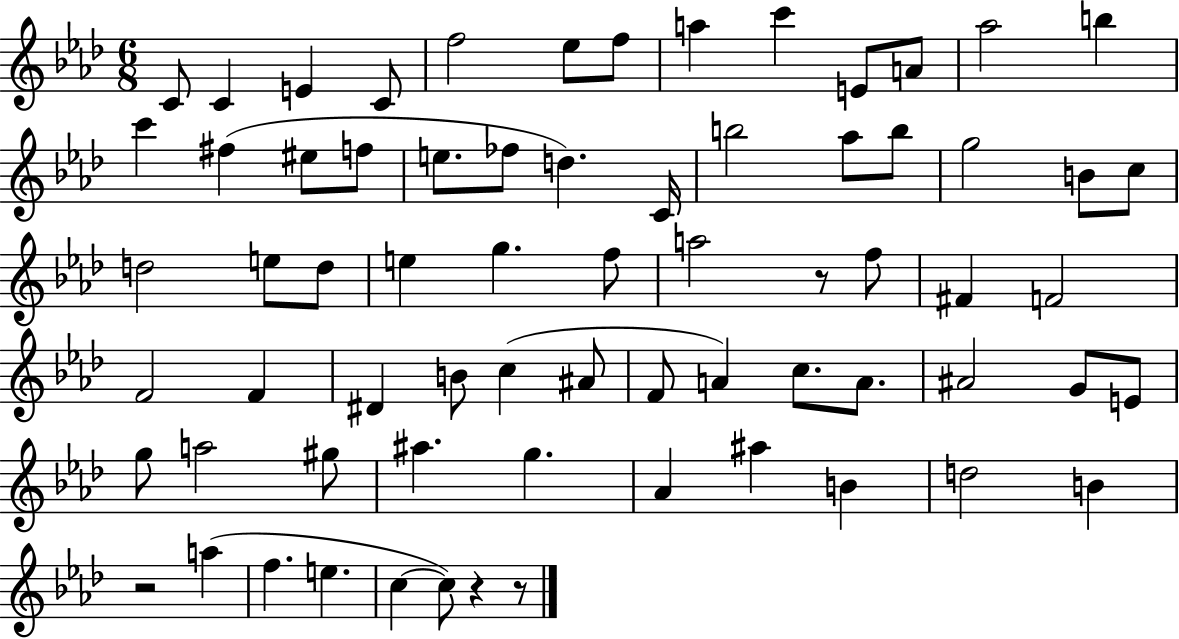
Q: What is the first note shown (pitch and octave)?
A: C4